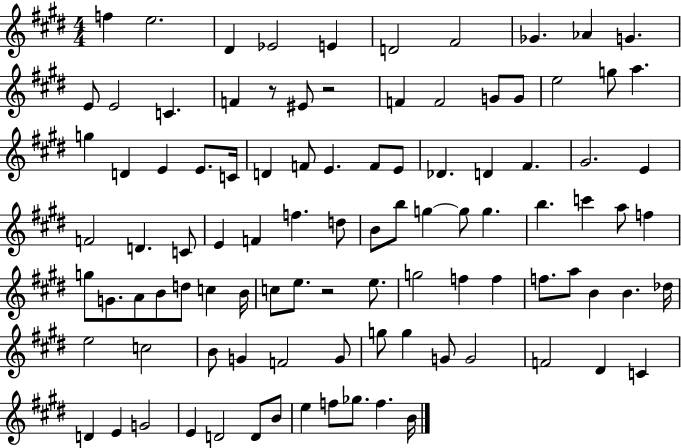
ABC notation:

X:1
T:
M:4/4
L:1/8
K:E
=f2 e6 | D2 _E4 =E2 | =D4 F4 | _G3 _A2 =G3 |
E E4 =C3 | =F2 z ^E z4 | =F2 =F4 =G =G | e4 =g a3 |
=g2 =D2 E2 E3/2 =C/2 | =D2 =F E3 =F E | _D3 =D2 F3 | G6 E2 |
=F4 =D3 =C | E2 =F2 =f3 =d | B b =g2- =g =g3 | b3 =c'2 a =f2 |
=g =G3/2 A B =d =c2 B/2 | =c e3/2 z4 e3/2 | =g4 =f2 =f2 | =f3/2 a B2 B3 _d/2 |
e4 =c4 | B =G2 =F4 =G | =g =g2 =G =G4 | =F4 D2 =C2 |
=D2 E2 =G4 | E2 =D4 =D B | e2 =f _g3/2 =f3 B/2 |]